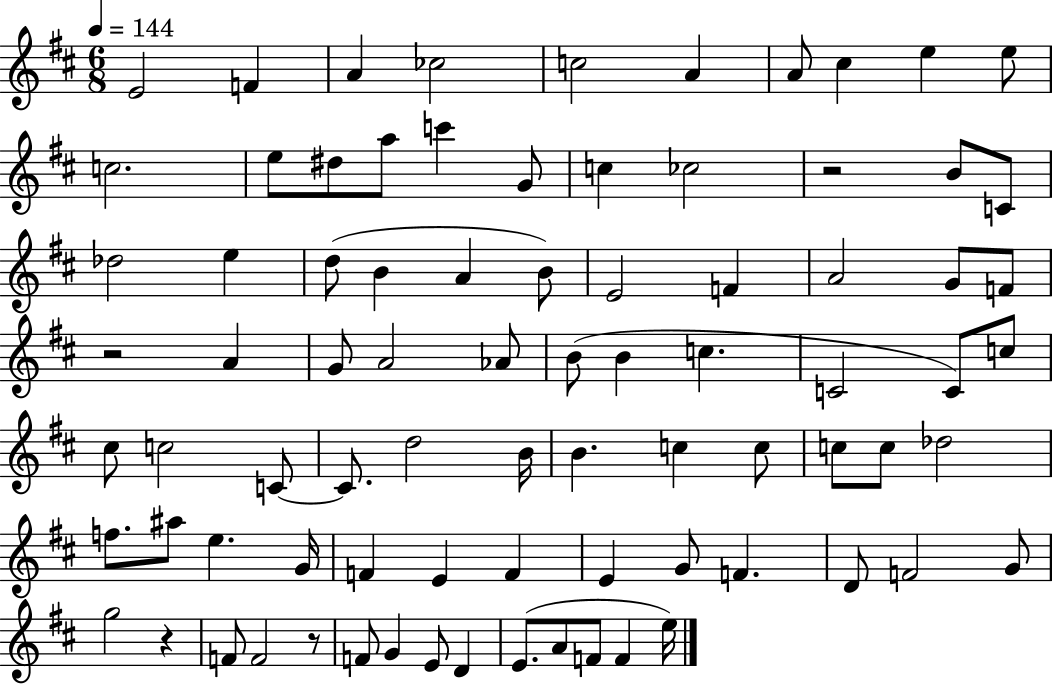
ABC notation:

X:1
T:
M:6/8
L:1/8
Q:1/4=144
K:D
E4 =F2 | A2 _c4 | =c4 A2 | A c2 e2 e |
=c6 | e ^d a =c'2 G | =c2 _c4 | z4 B =C |
_d4 e2 | (d B2 A2 B) | E4 =F2 | A4 G =F |
z4 A2 | G A4 _A | (B B2 =c3 | =C4 =C) =c |
c =c4 =C- | =C3/2 d4 B/2 | B3 =c2 =c | =c =c _d4 |
=f3/2 ^a e3 G/2 | =F2 E2 =F2 | E2 G =F3 | D =F4 G |
g4 z2 | =F =F4 z | =F G2 E D2 | (E3/2 A =F =F2 e/2) |]